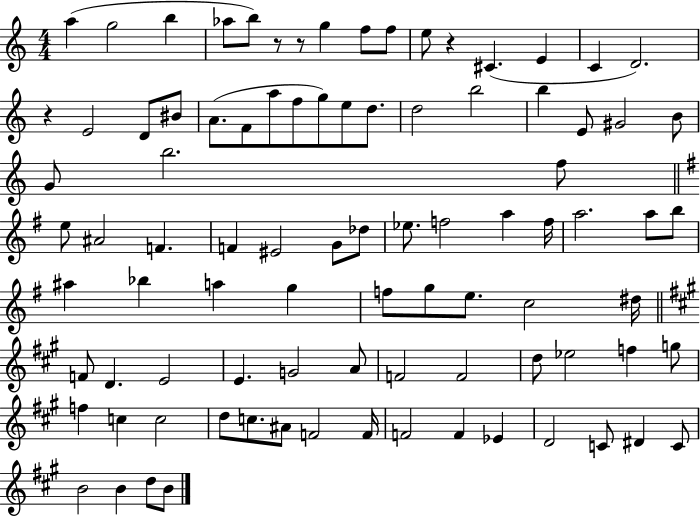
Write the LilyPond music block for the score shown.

{
  \clef treble
  \numericTimeSignature
  \time 4/4
  \key c \major
  a''4( g''2 b''4 | aes''8 b''8) r8 r8 g''4 f''8 f''8 | e''8 r4 cis'4.( e'4 | c'4 d'2.) | \break r4 e'2 d'8 bis'8 | a'8.( f'8 a''8 f''8 g''8) e''8 d''8. | d''2 b''2 | b''4 e'8 gis'2 b'8 | \break g'8 b''2. f''8 | \bar "||" \break \key e \minor e''8 ais'2 f'4. | f'4 eis'2 g'8 des''8 | ees''8. f''2 a''4 f''16 | a''2. a''8 b''8 | \break ais''4 bes''4 a''4 g''4 | f''8 g''8 e''8. c''2 dis''16 | \bar "||" \break \key a \major f'8 d'4. e'2 | e'4. g'2 a'8 | f'2 f'2 | d''8 ees''2 f''4 g''8 | \break f''4 c''4 c''2 | d''8 c''8. ais'8 f'2 f'16 | f'2 f'4 ees'4 | d'2 c'8 dis'4 c'8 | \break b'2 b'4 d''8 b'8 | \bar "|."
}